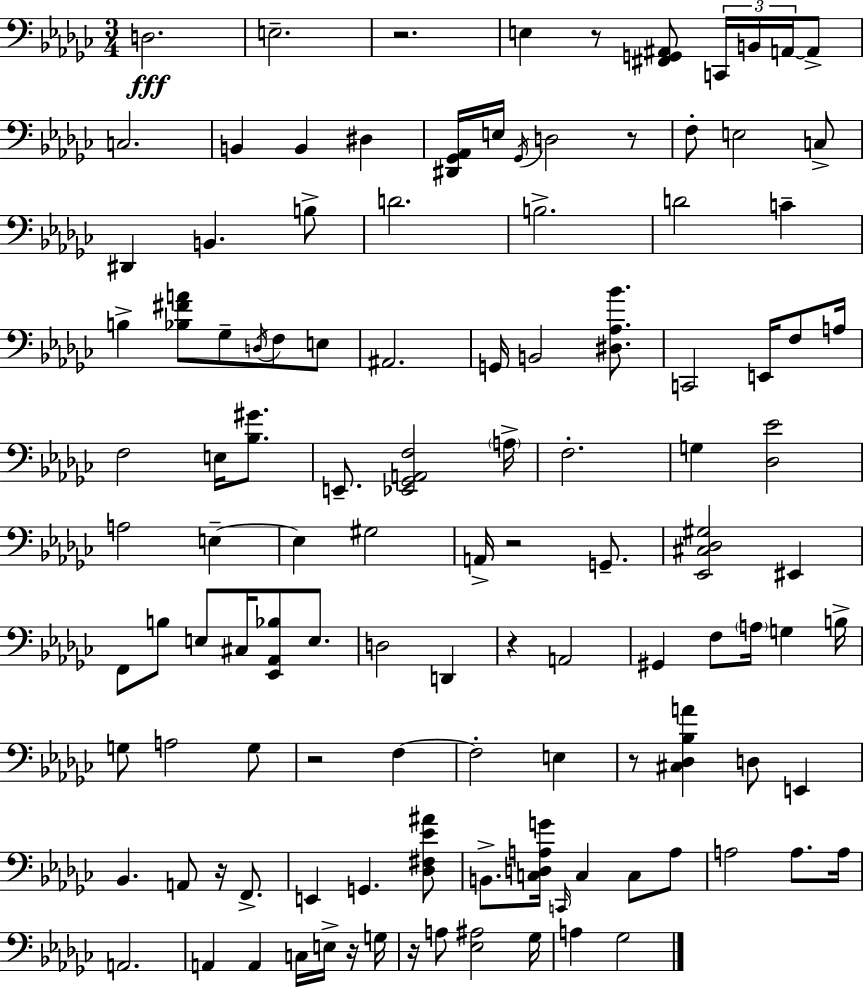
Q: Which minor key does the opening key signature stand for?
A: Eb minor